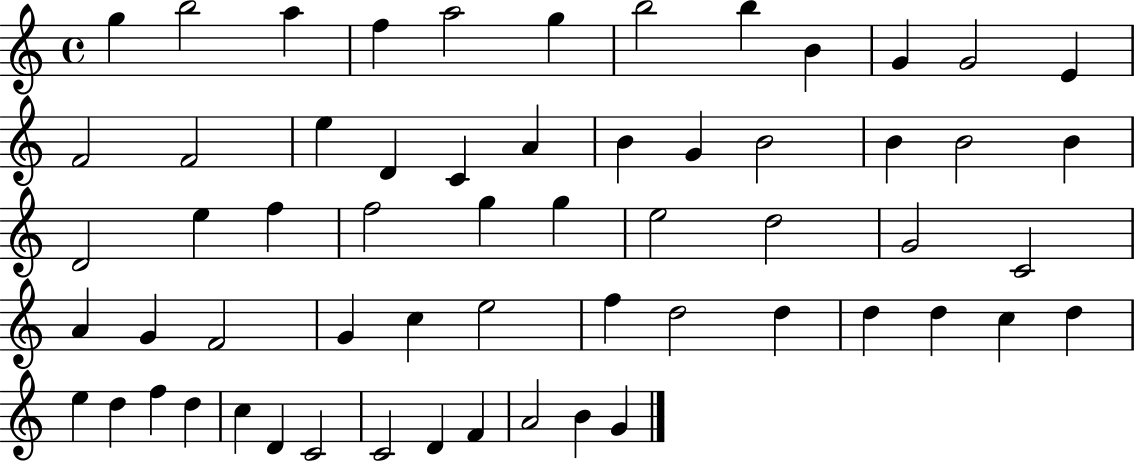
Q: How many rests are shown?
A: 0